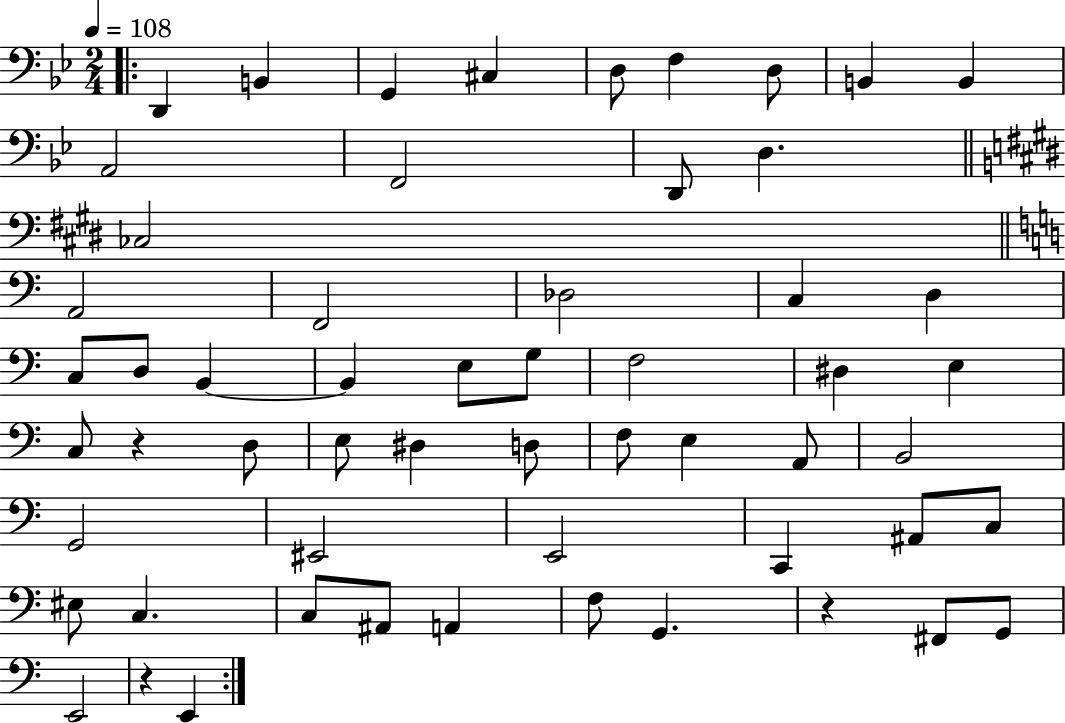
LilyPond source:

{
  \clef bass
  \numericTimeSignature
  \time 2/4
  \key bes \major
  \tempo 4 = 108
  \repeat volta 2 { \bar ".|:" d,4 b,4 | g,4 cis4 | d8 f4 d8 | b,4 b,4 | \break a,2 | f,2 | d,8 d4. | \bar "||" \break \key e \major ces2 | \bar "||" \break \key a \minor a,2 | f,2 | des2 | c4 d4 | \break c8 d8 b,4~ | b,4 e8 g8 | f2 | dis4 e4 | \break c8 r4 d8 | e8 dis4 d8 | f8 e4 a,8 | b,2 | \break g,2 | eis,2 | e,2 | c,4 ais,8 c8 | \break eis8 c4. | c8 ais,8 a,4 | f8 g,4. | r4 fis,8 g,8 | \break e,2 | r4 e,4 | }
}